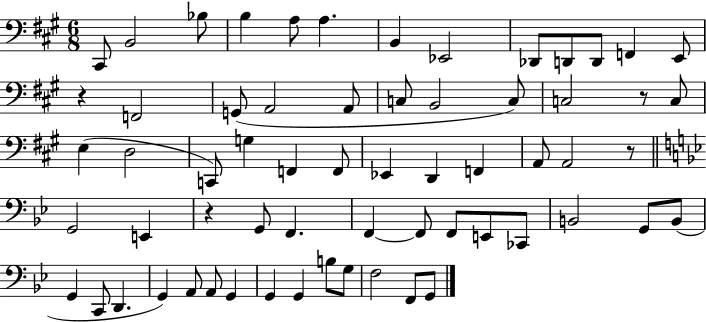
{
  \clef bass
  \numericTimeSignature
  \time 6/8
  \key a \major
  cis,8 b,2 bes8 | b4 a8 a4. | b,4 ees,2 | des,8 d,8 d,8 f,4 e,8 | \break r4 f,2 | g,8( a,2 a,8 | c8 b,2 c8) | c2 r8 c8 | \break e4( d2 | c,8) g4 f,4 f,8 | ees,4 d,4 f,4 | a,8 a,2 r8 | \break \bar "||" \break \key bes \major g,2 e,4 | r4 g,8 f,4. | f,4~ f,8 f,8 e,8 ces,8 | b,2 g,8 b,8( | \break g,4 c,8 d,4. | g,4) a,8 a,8 g,4 | g,4 g,4 b8 g8 | f2 f,8 g,8 | \break \bar "|."
}